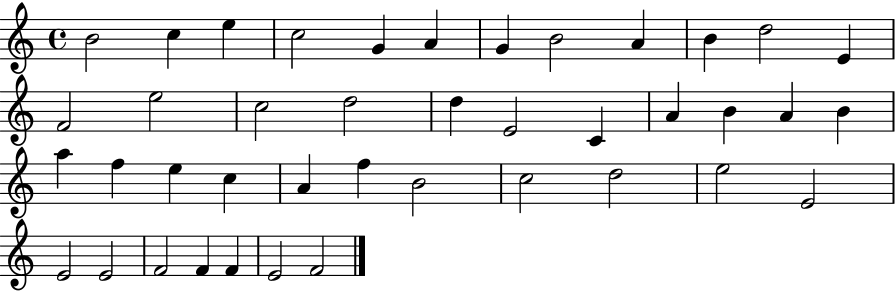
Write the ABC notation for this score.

X:1
T:
M:C
L:1/8
K:C
B4 c2 e2 | c4 G2 A2 | G2 B4 A2 | B2 d4 E2 |
F4 e4 | c4 d4 | d2 E4 C2 | A2 B2 A2 B2 |
a2 f2 e2 c2 | A2 f2 B4 | c4 d4 | e4 E4 |
E4 E4 | F4 F2 F2 | E4 F4 |]